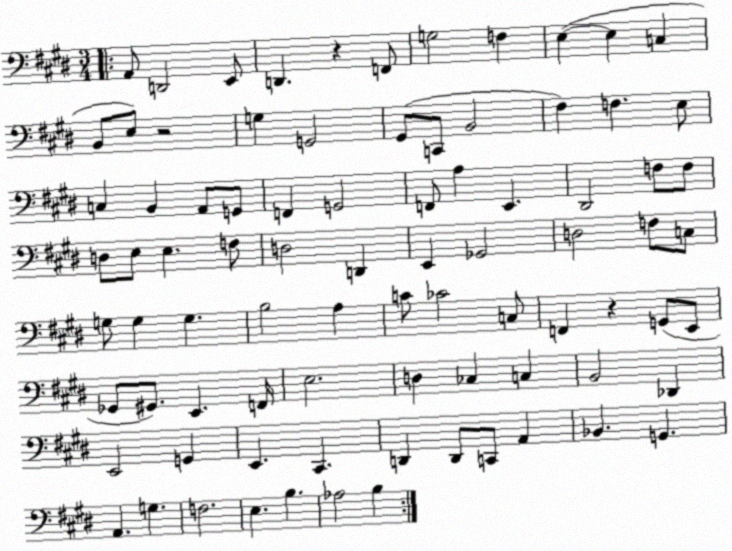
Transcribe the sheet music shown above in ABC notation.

X:1
T:
M:3/4
L:1/8
K:E clef=bass
|: A,, =D,,4 E,, | =D,,3 z2 =F,, | =G,4 =F,2 | (E,2- E,2 =C,2 |
B,, E,) z4 | =G,2 =G,,4 | (G,, =C,, B,,4 | F,2) =F,3 E, |
=C,2 B,,2 A,, =G,, | =F,,2 =G,,4 | =F,, A,2 E,,3 | D,,4 =F, =F, |
=D, E, E,3 =F, | =D,4 =D,,2 | E,,2 _G,,4 | =D,4 =F, =C, |
=G, =G,2 =G,3 | B,4 A,2 | =C _C4 =C, | =F,,2 z2 (=G,, E,, |
_G,, ^G,,3/2) E,,3 =F,,/2 | E,6 | =D,2 _C,2 =C,2 | B,,4 _D,,2 |
E,,4 =G,,2 | E,,3 C,,3 | =D,,2 =D,, =C,, A,,2 | _B,,3 =G,,3 |
A,,3 =G,3 | =F,6 | E,3 B,3 | _A,4 B,2 :|